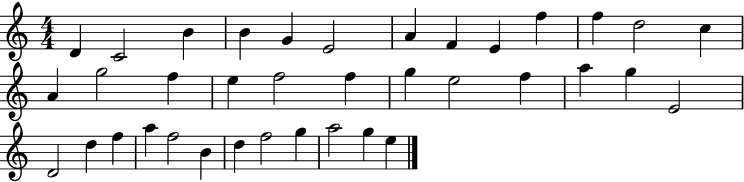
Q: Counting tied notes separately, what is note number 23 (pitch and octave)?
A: A5